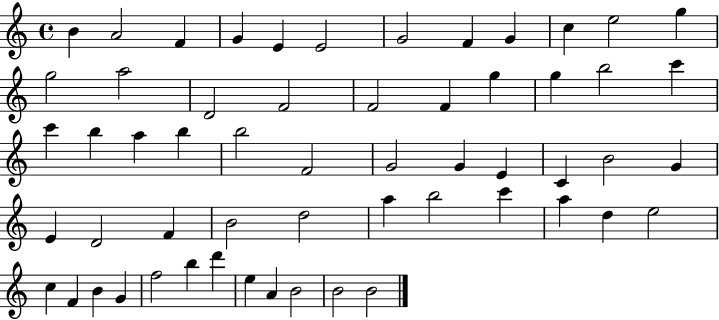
B4/q A4/h F4/q G4/q E4/q E4/h G4/h F4/q G4/q C5/q E5/h G5/q G5/h A5/h D4/h F4/h F4/h F4/q G5/q G5/q B5/h C6/q C6/q B5/q A5/q B5/q B5/h F4/h G4/h G4/q E4/q C4/q B4/h G4/q E4/q D4/h F4/q B4/h D5/h A5/q B5/h C6/q A5/q D5/q E5/h C5/q F4/q B4/q G4/q F5/h B5/q D6/q E5/q A4/q B4/h B4/h B4/h